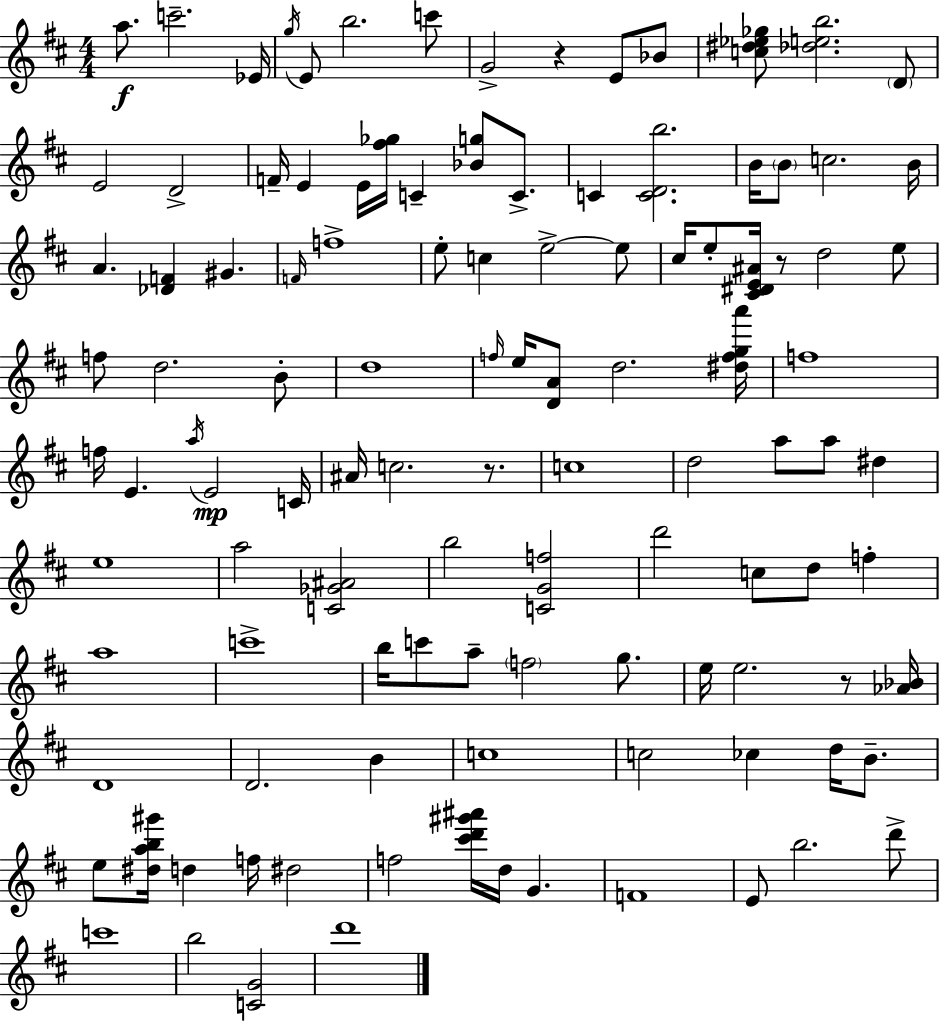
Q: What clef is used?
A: treble